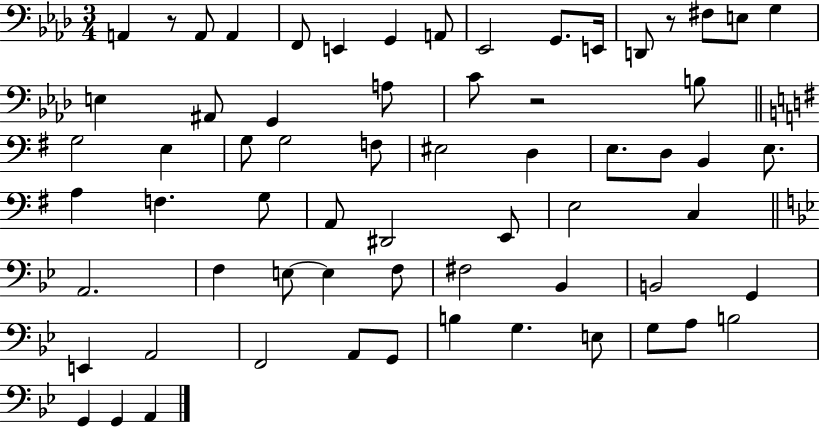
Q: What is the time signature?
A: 3/4